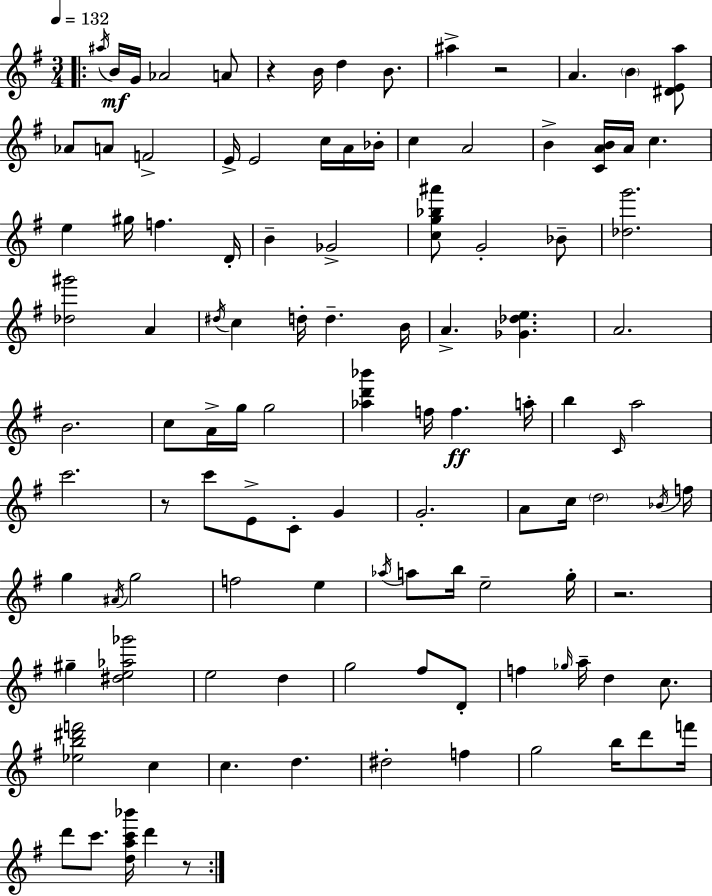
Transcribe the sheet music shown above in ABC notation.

X:1
T:
M:3/4
L:1/8
Q:1/4=132
K:G
|: {/^a/2} !mf!B/2 G/2 _A4 =A | z2 B/2 d2 B3/2 | !accent!^a2 z4 | A3 B2 [^DEa] |
_A =A !accent!=F4 | !accent!E/2 E4 c/2 A/2 ._B/2 | c2 A4 | !accent!B2 [CAB]/2 A/2 c3 |
e2 ^g/2 =f3 .D/2 | !tenuto!B2 !accent!_G4 | [cg_b^a'] .G4 !tenuto!_B | [_dg']6 |
[_d^g']4 A2 | {/^d/2} c2 .=d/2 !tenuto!=d3 B/2 | !accent!A3 [_G_de]3 | A6 |
B6 | c !accent!A/2 g/2 g4 | [_ad'_b']2 =f/2 !ff!=f3 .=a/2 | b2 {C/2} a4 |
c'6 | z c' !accent!E .C G2 | .G6 | A c/2 d4 {/_B/2} =f/2 |
g2 {/^A/2} g4 | =f4 e2 | {/_a/2} =a b/2 !tenuto!e4 .g/2 | z6 |
!tenuto!^g2 [^de_a_g']4 | e4 d2 | g4 f .D | =f2 {_g/2} !tenuto!a/2 d2 c3/2 |
[_eb^d'=f']4 c2 | c3 d3 | .^d4 =f2 | g4 b/2 d' =f'/2 |
d' c'3/2 [dac'_b']/2 d'2 z :|